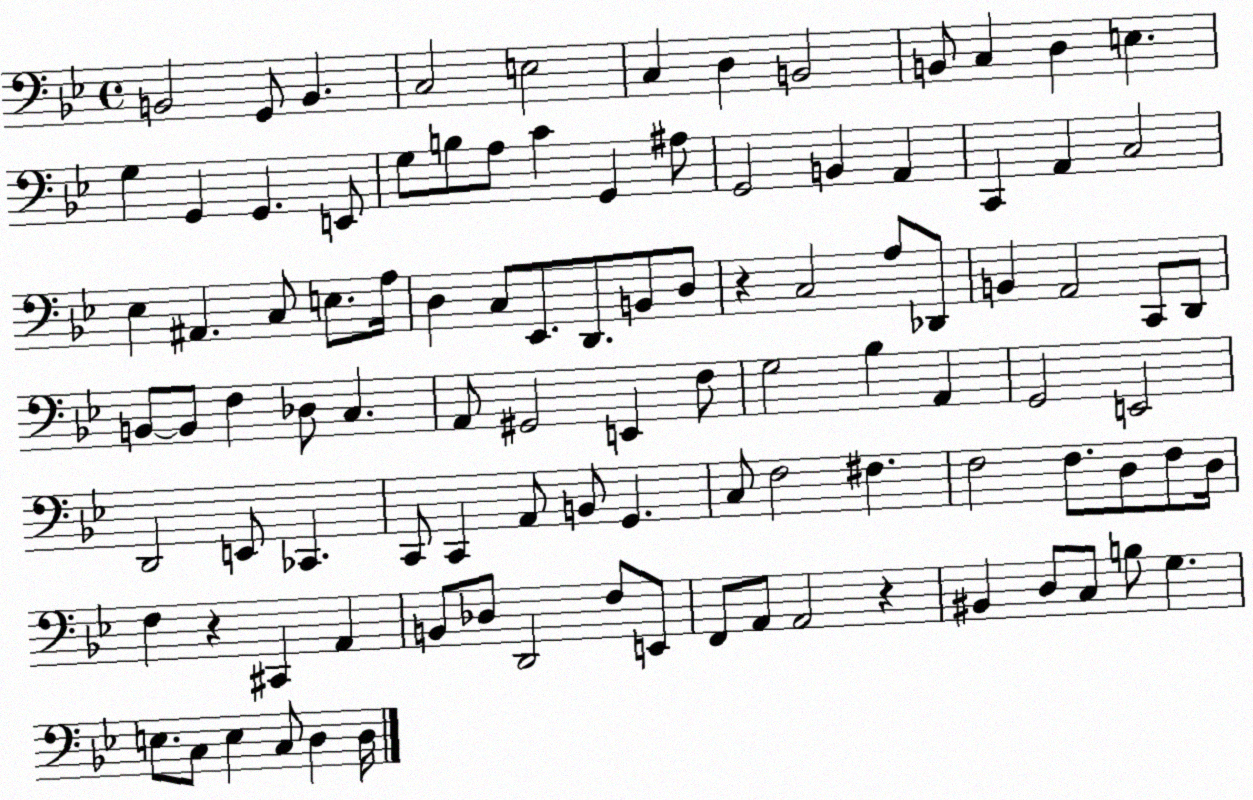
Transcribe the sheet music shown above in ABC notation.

X:1
T:
M:C
L:1/8
K:Bb clef=bass
=B,,4 G,, =B,,3 | C,4 =E,4 | C,2 D,2 =B,,4 | =B,, C,2 D,2 =E,3 |
G,2 G,,2 G,,3 =E,, | G, =B, A, C2 G,,2 ^A, | G,,4 =B,,2 A,,2 | C,,2 A,,2 C,4 |
E,2 ^A,,3 C, =E,3/2 =A,/2 | D,2 C, E,,3/2 D,,3/2 =B,, D, | z2 C,4 A, _D,, | =B,,2 A,,4 C,, D,, |
=B,,- =B,, F,2 _D, C,3 | A,, ^G,,4 =E,,2 F, | G,4 B,2 A,,2 | G,,4 =E,,4 |
D,,4 =E,, _C,,3 | C,, C,,2 A,, =B,, G,,3 | C, F,4 ^F,3 | F,4 F,3/2 D, F, D,/2 |
F,2 z2 ^C,,2 A,,2 | =B,, _D, =D,,4 F, =E,, | F,, A,, A,,4 z2 | ^B,,2 D, C, =B, G,3 |
=E,3/2 C, =E,2 C, D,2 D,/2 |]